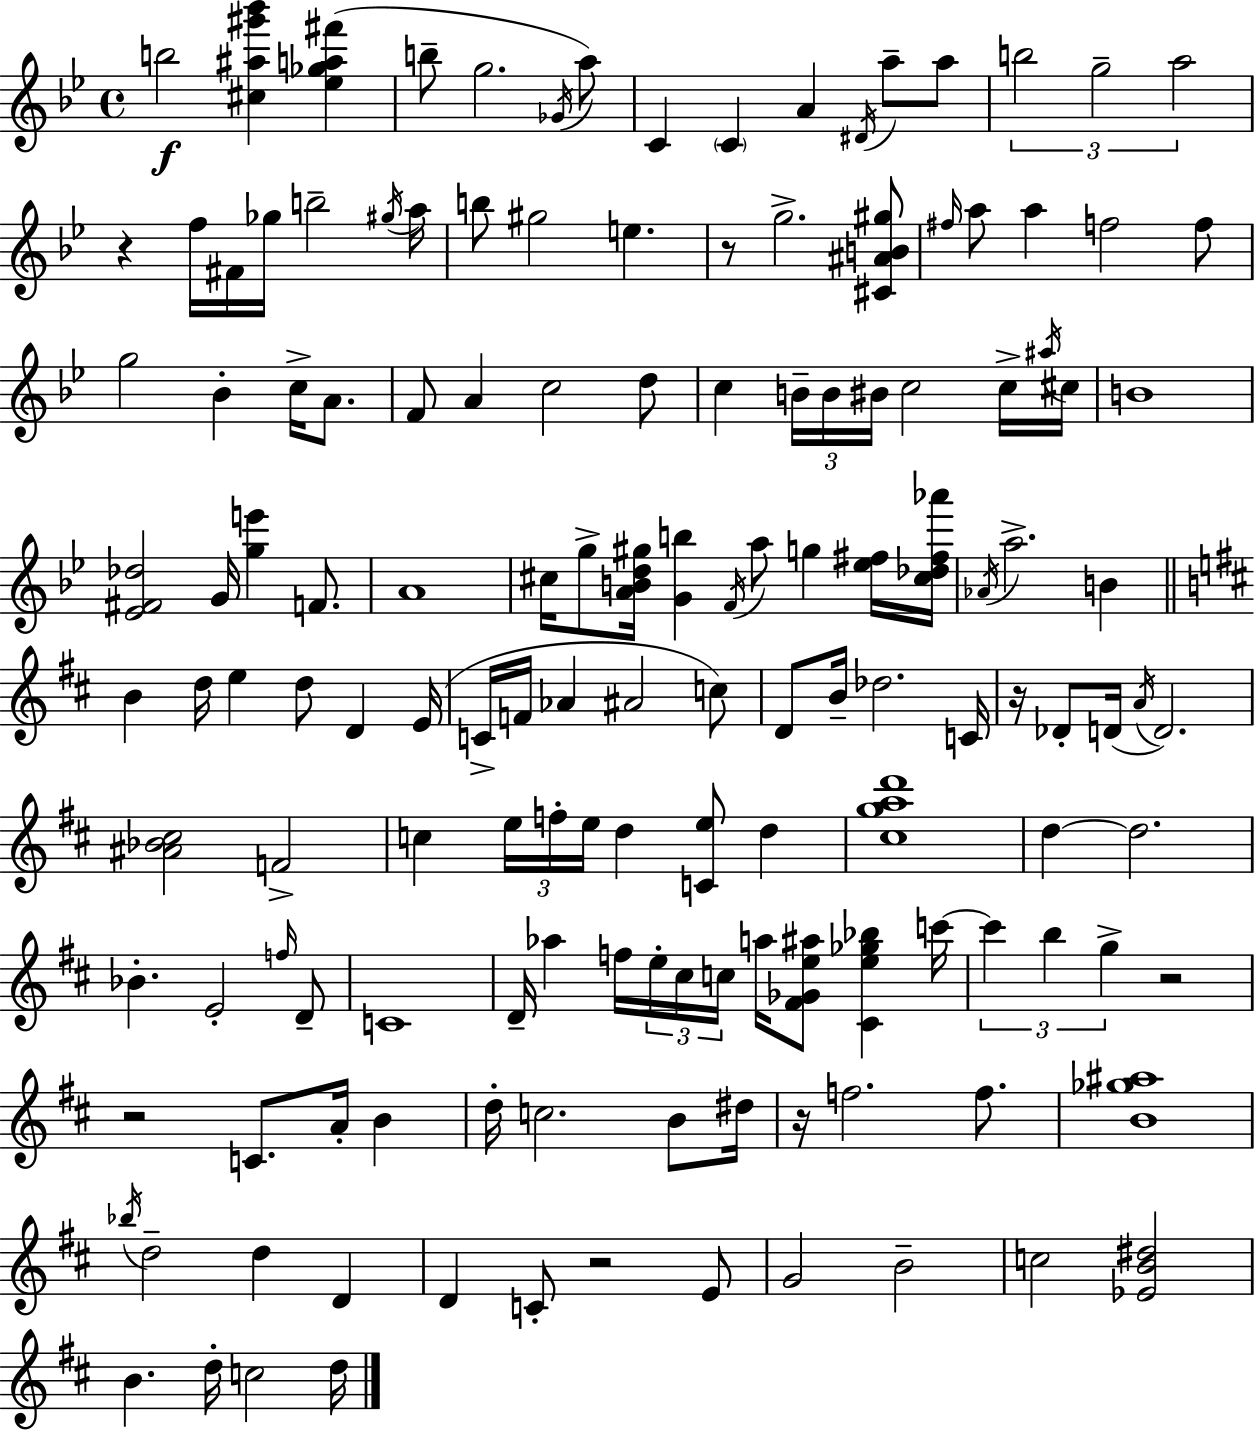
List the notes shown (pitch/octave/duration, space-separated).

B5/h [C#5,A#5,G#6,Bb6]/q [Eb5,Gb5,A5,F#6]/q B5/e G5/h. {Gb4/s} A5/e C4/q C4/q A4/q {D#4/s} A5/e A5/e 3(B5/h G5/h A5/h) R/q F5/s F#4/s Gb5/s B5/h {G#5/s} A5/s B5/e G#5/h E5/q. R/e G5/h. [C#4,A#4,B4,G#5]/e {F#5/s} A5/e A5/q F5/h F5/e G5/h Bb4/q C5/s A4/e. F4/e A4/q C5/h D5/e C5/q 3(B4/s B4/s B#4/s) C5/h C5/s {A#5/s} C#5/s B4/w [Eb4,F#4,Db5]/h G4/s [G5,E6]/q F4/e. A4/w C#5/s G5/e [A4,B4,D5,G#5]/s [G4,B5]/q {F4/s} A5/e G5/q [Eb5,F#5]/s [C#5,Db5,F#5,Ab6]/s {Ab4/s} A5/h. B4/q B4/q D5/s E5/q D5/e D4/q E4/s C4/s F4/s Ab4/q A#4/h C5/e D4/e B4/s Db5/h. C4/s R/s Db4/e D4/s {A4/s} D4/h. [A#4,Bb4,C#5]/h F4/h C5/q 3(E5/s F5/s E5/s) D5/q [C4,E5]/e D5/q [C#5,G5,A5,D6]/w D5/q D5/h. Bb4/q. E4/h {F5/s} D4/e C4/w D4/s Ab5/q F5/s 3(E5/s C#5/s C5/s) A5/s [F#4,Gb4,E5,A#5]/e [C#4,E5,Gb5,Bb5]/q C6/s 3(C6/q B5/q G5/q) R/h R/h C4/e. A4/s B4/q D5/s C5/h. B4/e D#5/s R/s F5/h. F5/e. [B4,Gb5,A#5]/w {Bb5/s} D5/h D5/q D4/q D4/q C4/e R/h E4/e G4/h B4/h C5/h [Eb4,B4,D#5]/h B4/q. D5/s C5/h D5/s